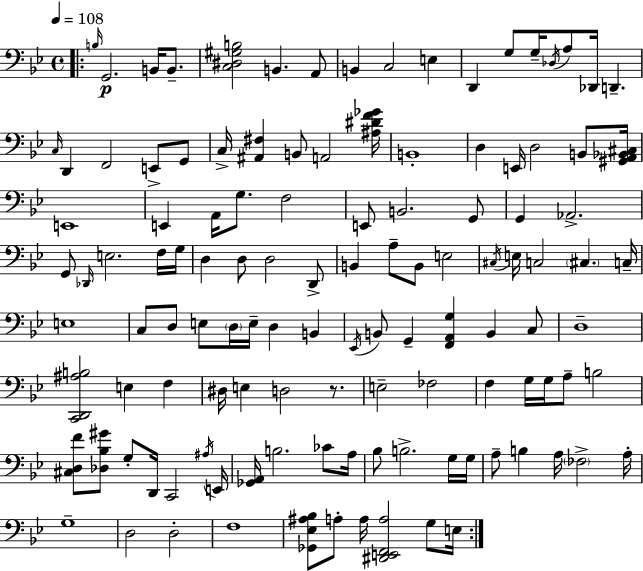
{
  \clef bass
  \time 4/4
  \defaultTimeSignature
  \key bes \major
  \tempo 4 = 108
  \repeat volta 2 { \bar ".|:" \grace { b16 }\p g,2. b,16 b,8.-- | <c dis gis b>2 b,4. a,8 | b,4 c2 e4 | d,4 g8 g16-- \acciaccatura { des16 } a8 des,16 d,4.-- | \break \grace { c16 } d,4 f,2 e,8-> g,8 | c16-> <ais, fis>4 b,8 a,2 <ais dis' f' ges'>16 | b,1-. | d4 e,16 d2 b,8 <gis, a, bes, cis>16 | \break e,1 | e,4 a,16 g8. f2 | e,8 b,2. g,8 | g,4 aes,2.-> | \break g,8 \grace { des,16 } e2. f16 g16 | d4 d8 d2 d,8-> | b,4 a8-- b,8 e2 | \acciaccatura { cis16 } e16 c2 \parenthesize cis4. c16-- | \break e1 | c8 d8 e8 \parenthesize d16 e16-- d4 b,4 | \acciaccatura { ees,16 } b,8 g,4-- <f, a, g>4 b,4 c8 | d1-- | \break <c, d, ais b>2 e4 f4 | dis16 e4 d2 r8. | e2-- fes2 | f4 g16 g16 a8-- b2 | \break <cis d f'>8 <des bes gis'>8 g8-. d,16 c,2 \acciaccatura { ais16 } e,16 | <ges, a,>16 b2. ces'8 a16 | bes8 b2.-> g16 g16 | a8-- b4 a16 \parenthesize fes2-> a16-. | \break g1-- | d2 d2-. | f1 | <ges, ees ais bes>8 a8-. a16 <dis, e, f, a>2 g8 e16 | \break }
}